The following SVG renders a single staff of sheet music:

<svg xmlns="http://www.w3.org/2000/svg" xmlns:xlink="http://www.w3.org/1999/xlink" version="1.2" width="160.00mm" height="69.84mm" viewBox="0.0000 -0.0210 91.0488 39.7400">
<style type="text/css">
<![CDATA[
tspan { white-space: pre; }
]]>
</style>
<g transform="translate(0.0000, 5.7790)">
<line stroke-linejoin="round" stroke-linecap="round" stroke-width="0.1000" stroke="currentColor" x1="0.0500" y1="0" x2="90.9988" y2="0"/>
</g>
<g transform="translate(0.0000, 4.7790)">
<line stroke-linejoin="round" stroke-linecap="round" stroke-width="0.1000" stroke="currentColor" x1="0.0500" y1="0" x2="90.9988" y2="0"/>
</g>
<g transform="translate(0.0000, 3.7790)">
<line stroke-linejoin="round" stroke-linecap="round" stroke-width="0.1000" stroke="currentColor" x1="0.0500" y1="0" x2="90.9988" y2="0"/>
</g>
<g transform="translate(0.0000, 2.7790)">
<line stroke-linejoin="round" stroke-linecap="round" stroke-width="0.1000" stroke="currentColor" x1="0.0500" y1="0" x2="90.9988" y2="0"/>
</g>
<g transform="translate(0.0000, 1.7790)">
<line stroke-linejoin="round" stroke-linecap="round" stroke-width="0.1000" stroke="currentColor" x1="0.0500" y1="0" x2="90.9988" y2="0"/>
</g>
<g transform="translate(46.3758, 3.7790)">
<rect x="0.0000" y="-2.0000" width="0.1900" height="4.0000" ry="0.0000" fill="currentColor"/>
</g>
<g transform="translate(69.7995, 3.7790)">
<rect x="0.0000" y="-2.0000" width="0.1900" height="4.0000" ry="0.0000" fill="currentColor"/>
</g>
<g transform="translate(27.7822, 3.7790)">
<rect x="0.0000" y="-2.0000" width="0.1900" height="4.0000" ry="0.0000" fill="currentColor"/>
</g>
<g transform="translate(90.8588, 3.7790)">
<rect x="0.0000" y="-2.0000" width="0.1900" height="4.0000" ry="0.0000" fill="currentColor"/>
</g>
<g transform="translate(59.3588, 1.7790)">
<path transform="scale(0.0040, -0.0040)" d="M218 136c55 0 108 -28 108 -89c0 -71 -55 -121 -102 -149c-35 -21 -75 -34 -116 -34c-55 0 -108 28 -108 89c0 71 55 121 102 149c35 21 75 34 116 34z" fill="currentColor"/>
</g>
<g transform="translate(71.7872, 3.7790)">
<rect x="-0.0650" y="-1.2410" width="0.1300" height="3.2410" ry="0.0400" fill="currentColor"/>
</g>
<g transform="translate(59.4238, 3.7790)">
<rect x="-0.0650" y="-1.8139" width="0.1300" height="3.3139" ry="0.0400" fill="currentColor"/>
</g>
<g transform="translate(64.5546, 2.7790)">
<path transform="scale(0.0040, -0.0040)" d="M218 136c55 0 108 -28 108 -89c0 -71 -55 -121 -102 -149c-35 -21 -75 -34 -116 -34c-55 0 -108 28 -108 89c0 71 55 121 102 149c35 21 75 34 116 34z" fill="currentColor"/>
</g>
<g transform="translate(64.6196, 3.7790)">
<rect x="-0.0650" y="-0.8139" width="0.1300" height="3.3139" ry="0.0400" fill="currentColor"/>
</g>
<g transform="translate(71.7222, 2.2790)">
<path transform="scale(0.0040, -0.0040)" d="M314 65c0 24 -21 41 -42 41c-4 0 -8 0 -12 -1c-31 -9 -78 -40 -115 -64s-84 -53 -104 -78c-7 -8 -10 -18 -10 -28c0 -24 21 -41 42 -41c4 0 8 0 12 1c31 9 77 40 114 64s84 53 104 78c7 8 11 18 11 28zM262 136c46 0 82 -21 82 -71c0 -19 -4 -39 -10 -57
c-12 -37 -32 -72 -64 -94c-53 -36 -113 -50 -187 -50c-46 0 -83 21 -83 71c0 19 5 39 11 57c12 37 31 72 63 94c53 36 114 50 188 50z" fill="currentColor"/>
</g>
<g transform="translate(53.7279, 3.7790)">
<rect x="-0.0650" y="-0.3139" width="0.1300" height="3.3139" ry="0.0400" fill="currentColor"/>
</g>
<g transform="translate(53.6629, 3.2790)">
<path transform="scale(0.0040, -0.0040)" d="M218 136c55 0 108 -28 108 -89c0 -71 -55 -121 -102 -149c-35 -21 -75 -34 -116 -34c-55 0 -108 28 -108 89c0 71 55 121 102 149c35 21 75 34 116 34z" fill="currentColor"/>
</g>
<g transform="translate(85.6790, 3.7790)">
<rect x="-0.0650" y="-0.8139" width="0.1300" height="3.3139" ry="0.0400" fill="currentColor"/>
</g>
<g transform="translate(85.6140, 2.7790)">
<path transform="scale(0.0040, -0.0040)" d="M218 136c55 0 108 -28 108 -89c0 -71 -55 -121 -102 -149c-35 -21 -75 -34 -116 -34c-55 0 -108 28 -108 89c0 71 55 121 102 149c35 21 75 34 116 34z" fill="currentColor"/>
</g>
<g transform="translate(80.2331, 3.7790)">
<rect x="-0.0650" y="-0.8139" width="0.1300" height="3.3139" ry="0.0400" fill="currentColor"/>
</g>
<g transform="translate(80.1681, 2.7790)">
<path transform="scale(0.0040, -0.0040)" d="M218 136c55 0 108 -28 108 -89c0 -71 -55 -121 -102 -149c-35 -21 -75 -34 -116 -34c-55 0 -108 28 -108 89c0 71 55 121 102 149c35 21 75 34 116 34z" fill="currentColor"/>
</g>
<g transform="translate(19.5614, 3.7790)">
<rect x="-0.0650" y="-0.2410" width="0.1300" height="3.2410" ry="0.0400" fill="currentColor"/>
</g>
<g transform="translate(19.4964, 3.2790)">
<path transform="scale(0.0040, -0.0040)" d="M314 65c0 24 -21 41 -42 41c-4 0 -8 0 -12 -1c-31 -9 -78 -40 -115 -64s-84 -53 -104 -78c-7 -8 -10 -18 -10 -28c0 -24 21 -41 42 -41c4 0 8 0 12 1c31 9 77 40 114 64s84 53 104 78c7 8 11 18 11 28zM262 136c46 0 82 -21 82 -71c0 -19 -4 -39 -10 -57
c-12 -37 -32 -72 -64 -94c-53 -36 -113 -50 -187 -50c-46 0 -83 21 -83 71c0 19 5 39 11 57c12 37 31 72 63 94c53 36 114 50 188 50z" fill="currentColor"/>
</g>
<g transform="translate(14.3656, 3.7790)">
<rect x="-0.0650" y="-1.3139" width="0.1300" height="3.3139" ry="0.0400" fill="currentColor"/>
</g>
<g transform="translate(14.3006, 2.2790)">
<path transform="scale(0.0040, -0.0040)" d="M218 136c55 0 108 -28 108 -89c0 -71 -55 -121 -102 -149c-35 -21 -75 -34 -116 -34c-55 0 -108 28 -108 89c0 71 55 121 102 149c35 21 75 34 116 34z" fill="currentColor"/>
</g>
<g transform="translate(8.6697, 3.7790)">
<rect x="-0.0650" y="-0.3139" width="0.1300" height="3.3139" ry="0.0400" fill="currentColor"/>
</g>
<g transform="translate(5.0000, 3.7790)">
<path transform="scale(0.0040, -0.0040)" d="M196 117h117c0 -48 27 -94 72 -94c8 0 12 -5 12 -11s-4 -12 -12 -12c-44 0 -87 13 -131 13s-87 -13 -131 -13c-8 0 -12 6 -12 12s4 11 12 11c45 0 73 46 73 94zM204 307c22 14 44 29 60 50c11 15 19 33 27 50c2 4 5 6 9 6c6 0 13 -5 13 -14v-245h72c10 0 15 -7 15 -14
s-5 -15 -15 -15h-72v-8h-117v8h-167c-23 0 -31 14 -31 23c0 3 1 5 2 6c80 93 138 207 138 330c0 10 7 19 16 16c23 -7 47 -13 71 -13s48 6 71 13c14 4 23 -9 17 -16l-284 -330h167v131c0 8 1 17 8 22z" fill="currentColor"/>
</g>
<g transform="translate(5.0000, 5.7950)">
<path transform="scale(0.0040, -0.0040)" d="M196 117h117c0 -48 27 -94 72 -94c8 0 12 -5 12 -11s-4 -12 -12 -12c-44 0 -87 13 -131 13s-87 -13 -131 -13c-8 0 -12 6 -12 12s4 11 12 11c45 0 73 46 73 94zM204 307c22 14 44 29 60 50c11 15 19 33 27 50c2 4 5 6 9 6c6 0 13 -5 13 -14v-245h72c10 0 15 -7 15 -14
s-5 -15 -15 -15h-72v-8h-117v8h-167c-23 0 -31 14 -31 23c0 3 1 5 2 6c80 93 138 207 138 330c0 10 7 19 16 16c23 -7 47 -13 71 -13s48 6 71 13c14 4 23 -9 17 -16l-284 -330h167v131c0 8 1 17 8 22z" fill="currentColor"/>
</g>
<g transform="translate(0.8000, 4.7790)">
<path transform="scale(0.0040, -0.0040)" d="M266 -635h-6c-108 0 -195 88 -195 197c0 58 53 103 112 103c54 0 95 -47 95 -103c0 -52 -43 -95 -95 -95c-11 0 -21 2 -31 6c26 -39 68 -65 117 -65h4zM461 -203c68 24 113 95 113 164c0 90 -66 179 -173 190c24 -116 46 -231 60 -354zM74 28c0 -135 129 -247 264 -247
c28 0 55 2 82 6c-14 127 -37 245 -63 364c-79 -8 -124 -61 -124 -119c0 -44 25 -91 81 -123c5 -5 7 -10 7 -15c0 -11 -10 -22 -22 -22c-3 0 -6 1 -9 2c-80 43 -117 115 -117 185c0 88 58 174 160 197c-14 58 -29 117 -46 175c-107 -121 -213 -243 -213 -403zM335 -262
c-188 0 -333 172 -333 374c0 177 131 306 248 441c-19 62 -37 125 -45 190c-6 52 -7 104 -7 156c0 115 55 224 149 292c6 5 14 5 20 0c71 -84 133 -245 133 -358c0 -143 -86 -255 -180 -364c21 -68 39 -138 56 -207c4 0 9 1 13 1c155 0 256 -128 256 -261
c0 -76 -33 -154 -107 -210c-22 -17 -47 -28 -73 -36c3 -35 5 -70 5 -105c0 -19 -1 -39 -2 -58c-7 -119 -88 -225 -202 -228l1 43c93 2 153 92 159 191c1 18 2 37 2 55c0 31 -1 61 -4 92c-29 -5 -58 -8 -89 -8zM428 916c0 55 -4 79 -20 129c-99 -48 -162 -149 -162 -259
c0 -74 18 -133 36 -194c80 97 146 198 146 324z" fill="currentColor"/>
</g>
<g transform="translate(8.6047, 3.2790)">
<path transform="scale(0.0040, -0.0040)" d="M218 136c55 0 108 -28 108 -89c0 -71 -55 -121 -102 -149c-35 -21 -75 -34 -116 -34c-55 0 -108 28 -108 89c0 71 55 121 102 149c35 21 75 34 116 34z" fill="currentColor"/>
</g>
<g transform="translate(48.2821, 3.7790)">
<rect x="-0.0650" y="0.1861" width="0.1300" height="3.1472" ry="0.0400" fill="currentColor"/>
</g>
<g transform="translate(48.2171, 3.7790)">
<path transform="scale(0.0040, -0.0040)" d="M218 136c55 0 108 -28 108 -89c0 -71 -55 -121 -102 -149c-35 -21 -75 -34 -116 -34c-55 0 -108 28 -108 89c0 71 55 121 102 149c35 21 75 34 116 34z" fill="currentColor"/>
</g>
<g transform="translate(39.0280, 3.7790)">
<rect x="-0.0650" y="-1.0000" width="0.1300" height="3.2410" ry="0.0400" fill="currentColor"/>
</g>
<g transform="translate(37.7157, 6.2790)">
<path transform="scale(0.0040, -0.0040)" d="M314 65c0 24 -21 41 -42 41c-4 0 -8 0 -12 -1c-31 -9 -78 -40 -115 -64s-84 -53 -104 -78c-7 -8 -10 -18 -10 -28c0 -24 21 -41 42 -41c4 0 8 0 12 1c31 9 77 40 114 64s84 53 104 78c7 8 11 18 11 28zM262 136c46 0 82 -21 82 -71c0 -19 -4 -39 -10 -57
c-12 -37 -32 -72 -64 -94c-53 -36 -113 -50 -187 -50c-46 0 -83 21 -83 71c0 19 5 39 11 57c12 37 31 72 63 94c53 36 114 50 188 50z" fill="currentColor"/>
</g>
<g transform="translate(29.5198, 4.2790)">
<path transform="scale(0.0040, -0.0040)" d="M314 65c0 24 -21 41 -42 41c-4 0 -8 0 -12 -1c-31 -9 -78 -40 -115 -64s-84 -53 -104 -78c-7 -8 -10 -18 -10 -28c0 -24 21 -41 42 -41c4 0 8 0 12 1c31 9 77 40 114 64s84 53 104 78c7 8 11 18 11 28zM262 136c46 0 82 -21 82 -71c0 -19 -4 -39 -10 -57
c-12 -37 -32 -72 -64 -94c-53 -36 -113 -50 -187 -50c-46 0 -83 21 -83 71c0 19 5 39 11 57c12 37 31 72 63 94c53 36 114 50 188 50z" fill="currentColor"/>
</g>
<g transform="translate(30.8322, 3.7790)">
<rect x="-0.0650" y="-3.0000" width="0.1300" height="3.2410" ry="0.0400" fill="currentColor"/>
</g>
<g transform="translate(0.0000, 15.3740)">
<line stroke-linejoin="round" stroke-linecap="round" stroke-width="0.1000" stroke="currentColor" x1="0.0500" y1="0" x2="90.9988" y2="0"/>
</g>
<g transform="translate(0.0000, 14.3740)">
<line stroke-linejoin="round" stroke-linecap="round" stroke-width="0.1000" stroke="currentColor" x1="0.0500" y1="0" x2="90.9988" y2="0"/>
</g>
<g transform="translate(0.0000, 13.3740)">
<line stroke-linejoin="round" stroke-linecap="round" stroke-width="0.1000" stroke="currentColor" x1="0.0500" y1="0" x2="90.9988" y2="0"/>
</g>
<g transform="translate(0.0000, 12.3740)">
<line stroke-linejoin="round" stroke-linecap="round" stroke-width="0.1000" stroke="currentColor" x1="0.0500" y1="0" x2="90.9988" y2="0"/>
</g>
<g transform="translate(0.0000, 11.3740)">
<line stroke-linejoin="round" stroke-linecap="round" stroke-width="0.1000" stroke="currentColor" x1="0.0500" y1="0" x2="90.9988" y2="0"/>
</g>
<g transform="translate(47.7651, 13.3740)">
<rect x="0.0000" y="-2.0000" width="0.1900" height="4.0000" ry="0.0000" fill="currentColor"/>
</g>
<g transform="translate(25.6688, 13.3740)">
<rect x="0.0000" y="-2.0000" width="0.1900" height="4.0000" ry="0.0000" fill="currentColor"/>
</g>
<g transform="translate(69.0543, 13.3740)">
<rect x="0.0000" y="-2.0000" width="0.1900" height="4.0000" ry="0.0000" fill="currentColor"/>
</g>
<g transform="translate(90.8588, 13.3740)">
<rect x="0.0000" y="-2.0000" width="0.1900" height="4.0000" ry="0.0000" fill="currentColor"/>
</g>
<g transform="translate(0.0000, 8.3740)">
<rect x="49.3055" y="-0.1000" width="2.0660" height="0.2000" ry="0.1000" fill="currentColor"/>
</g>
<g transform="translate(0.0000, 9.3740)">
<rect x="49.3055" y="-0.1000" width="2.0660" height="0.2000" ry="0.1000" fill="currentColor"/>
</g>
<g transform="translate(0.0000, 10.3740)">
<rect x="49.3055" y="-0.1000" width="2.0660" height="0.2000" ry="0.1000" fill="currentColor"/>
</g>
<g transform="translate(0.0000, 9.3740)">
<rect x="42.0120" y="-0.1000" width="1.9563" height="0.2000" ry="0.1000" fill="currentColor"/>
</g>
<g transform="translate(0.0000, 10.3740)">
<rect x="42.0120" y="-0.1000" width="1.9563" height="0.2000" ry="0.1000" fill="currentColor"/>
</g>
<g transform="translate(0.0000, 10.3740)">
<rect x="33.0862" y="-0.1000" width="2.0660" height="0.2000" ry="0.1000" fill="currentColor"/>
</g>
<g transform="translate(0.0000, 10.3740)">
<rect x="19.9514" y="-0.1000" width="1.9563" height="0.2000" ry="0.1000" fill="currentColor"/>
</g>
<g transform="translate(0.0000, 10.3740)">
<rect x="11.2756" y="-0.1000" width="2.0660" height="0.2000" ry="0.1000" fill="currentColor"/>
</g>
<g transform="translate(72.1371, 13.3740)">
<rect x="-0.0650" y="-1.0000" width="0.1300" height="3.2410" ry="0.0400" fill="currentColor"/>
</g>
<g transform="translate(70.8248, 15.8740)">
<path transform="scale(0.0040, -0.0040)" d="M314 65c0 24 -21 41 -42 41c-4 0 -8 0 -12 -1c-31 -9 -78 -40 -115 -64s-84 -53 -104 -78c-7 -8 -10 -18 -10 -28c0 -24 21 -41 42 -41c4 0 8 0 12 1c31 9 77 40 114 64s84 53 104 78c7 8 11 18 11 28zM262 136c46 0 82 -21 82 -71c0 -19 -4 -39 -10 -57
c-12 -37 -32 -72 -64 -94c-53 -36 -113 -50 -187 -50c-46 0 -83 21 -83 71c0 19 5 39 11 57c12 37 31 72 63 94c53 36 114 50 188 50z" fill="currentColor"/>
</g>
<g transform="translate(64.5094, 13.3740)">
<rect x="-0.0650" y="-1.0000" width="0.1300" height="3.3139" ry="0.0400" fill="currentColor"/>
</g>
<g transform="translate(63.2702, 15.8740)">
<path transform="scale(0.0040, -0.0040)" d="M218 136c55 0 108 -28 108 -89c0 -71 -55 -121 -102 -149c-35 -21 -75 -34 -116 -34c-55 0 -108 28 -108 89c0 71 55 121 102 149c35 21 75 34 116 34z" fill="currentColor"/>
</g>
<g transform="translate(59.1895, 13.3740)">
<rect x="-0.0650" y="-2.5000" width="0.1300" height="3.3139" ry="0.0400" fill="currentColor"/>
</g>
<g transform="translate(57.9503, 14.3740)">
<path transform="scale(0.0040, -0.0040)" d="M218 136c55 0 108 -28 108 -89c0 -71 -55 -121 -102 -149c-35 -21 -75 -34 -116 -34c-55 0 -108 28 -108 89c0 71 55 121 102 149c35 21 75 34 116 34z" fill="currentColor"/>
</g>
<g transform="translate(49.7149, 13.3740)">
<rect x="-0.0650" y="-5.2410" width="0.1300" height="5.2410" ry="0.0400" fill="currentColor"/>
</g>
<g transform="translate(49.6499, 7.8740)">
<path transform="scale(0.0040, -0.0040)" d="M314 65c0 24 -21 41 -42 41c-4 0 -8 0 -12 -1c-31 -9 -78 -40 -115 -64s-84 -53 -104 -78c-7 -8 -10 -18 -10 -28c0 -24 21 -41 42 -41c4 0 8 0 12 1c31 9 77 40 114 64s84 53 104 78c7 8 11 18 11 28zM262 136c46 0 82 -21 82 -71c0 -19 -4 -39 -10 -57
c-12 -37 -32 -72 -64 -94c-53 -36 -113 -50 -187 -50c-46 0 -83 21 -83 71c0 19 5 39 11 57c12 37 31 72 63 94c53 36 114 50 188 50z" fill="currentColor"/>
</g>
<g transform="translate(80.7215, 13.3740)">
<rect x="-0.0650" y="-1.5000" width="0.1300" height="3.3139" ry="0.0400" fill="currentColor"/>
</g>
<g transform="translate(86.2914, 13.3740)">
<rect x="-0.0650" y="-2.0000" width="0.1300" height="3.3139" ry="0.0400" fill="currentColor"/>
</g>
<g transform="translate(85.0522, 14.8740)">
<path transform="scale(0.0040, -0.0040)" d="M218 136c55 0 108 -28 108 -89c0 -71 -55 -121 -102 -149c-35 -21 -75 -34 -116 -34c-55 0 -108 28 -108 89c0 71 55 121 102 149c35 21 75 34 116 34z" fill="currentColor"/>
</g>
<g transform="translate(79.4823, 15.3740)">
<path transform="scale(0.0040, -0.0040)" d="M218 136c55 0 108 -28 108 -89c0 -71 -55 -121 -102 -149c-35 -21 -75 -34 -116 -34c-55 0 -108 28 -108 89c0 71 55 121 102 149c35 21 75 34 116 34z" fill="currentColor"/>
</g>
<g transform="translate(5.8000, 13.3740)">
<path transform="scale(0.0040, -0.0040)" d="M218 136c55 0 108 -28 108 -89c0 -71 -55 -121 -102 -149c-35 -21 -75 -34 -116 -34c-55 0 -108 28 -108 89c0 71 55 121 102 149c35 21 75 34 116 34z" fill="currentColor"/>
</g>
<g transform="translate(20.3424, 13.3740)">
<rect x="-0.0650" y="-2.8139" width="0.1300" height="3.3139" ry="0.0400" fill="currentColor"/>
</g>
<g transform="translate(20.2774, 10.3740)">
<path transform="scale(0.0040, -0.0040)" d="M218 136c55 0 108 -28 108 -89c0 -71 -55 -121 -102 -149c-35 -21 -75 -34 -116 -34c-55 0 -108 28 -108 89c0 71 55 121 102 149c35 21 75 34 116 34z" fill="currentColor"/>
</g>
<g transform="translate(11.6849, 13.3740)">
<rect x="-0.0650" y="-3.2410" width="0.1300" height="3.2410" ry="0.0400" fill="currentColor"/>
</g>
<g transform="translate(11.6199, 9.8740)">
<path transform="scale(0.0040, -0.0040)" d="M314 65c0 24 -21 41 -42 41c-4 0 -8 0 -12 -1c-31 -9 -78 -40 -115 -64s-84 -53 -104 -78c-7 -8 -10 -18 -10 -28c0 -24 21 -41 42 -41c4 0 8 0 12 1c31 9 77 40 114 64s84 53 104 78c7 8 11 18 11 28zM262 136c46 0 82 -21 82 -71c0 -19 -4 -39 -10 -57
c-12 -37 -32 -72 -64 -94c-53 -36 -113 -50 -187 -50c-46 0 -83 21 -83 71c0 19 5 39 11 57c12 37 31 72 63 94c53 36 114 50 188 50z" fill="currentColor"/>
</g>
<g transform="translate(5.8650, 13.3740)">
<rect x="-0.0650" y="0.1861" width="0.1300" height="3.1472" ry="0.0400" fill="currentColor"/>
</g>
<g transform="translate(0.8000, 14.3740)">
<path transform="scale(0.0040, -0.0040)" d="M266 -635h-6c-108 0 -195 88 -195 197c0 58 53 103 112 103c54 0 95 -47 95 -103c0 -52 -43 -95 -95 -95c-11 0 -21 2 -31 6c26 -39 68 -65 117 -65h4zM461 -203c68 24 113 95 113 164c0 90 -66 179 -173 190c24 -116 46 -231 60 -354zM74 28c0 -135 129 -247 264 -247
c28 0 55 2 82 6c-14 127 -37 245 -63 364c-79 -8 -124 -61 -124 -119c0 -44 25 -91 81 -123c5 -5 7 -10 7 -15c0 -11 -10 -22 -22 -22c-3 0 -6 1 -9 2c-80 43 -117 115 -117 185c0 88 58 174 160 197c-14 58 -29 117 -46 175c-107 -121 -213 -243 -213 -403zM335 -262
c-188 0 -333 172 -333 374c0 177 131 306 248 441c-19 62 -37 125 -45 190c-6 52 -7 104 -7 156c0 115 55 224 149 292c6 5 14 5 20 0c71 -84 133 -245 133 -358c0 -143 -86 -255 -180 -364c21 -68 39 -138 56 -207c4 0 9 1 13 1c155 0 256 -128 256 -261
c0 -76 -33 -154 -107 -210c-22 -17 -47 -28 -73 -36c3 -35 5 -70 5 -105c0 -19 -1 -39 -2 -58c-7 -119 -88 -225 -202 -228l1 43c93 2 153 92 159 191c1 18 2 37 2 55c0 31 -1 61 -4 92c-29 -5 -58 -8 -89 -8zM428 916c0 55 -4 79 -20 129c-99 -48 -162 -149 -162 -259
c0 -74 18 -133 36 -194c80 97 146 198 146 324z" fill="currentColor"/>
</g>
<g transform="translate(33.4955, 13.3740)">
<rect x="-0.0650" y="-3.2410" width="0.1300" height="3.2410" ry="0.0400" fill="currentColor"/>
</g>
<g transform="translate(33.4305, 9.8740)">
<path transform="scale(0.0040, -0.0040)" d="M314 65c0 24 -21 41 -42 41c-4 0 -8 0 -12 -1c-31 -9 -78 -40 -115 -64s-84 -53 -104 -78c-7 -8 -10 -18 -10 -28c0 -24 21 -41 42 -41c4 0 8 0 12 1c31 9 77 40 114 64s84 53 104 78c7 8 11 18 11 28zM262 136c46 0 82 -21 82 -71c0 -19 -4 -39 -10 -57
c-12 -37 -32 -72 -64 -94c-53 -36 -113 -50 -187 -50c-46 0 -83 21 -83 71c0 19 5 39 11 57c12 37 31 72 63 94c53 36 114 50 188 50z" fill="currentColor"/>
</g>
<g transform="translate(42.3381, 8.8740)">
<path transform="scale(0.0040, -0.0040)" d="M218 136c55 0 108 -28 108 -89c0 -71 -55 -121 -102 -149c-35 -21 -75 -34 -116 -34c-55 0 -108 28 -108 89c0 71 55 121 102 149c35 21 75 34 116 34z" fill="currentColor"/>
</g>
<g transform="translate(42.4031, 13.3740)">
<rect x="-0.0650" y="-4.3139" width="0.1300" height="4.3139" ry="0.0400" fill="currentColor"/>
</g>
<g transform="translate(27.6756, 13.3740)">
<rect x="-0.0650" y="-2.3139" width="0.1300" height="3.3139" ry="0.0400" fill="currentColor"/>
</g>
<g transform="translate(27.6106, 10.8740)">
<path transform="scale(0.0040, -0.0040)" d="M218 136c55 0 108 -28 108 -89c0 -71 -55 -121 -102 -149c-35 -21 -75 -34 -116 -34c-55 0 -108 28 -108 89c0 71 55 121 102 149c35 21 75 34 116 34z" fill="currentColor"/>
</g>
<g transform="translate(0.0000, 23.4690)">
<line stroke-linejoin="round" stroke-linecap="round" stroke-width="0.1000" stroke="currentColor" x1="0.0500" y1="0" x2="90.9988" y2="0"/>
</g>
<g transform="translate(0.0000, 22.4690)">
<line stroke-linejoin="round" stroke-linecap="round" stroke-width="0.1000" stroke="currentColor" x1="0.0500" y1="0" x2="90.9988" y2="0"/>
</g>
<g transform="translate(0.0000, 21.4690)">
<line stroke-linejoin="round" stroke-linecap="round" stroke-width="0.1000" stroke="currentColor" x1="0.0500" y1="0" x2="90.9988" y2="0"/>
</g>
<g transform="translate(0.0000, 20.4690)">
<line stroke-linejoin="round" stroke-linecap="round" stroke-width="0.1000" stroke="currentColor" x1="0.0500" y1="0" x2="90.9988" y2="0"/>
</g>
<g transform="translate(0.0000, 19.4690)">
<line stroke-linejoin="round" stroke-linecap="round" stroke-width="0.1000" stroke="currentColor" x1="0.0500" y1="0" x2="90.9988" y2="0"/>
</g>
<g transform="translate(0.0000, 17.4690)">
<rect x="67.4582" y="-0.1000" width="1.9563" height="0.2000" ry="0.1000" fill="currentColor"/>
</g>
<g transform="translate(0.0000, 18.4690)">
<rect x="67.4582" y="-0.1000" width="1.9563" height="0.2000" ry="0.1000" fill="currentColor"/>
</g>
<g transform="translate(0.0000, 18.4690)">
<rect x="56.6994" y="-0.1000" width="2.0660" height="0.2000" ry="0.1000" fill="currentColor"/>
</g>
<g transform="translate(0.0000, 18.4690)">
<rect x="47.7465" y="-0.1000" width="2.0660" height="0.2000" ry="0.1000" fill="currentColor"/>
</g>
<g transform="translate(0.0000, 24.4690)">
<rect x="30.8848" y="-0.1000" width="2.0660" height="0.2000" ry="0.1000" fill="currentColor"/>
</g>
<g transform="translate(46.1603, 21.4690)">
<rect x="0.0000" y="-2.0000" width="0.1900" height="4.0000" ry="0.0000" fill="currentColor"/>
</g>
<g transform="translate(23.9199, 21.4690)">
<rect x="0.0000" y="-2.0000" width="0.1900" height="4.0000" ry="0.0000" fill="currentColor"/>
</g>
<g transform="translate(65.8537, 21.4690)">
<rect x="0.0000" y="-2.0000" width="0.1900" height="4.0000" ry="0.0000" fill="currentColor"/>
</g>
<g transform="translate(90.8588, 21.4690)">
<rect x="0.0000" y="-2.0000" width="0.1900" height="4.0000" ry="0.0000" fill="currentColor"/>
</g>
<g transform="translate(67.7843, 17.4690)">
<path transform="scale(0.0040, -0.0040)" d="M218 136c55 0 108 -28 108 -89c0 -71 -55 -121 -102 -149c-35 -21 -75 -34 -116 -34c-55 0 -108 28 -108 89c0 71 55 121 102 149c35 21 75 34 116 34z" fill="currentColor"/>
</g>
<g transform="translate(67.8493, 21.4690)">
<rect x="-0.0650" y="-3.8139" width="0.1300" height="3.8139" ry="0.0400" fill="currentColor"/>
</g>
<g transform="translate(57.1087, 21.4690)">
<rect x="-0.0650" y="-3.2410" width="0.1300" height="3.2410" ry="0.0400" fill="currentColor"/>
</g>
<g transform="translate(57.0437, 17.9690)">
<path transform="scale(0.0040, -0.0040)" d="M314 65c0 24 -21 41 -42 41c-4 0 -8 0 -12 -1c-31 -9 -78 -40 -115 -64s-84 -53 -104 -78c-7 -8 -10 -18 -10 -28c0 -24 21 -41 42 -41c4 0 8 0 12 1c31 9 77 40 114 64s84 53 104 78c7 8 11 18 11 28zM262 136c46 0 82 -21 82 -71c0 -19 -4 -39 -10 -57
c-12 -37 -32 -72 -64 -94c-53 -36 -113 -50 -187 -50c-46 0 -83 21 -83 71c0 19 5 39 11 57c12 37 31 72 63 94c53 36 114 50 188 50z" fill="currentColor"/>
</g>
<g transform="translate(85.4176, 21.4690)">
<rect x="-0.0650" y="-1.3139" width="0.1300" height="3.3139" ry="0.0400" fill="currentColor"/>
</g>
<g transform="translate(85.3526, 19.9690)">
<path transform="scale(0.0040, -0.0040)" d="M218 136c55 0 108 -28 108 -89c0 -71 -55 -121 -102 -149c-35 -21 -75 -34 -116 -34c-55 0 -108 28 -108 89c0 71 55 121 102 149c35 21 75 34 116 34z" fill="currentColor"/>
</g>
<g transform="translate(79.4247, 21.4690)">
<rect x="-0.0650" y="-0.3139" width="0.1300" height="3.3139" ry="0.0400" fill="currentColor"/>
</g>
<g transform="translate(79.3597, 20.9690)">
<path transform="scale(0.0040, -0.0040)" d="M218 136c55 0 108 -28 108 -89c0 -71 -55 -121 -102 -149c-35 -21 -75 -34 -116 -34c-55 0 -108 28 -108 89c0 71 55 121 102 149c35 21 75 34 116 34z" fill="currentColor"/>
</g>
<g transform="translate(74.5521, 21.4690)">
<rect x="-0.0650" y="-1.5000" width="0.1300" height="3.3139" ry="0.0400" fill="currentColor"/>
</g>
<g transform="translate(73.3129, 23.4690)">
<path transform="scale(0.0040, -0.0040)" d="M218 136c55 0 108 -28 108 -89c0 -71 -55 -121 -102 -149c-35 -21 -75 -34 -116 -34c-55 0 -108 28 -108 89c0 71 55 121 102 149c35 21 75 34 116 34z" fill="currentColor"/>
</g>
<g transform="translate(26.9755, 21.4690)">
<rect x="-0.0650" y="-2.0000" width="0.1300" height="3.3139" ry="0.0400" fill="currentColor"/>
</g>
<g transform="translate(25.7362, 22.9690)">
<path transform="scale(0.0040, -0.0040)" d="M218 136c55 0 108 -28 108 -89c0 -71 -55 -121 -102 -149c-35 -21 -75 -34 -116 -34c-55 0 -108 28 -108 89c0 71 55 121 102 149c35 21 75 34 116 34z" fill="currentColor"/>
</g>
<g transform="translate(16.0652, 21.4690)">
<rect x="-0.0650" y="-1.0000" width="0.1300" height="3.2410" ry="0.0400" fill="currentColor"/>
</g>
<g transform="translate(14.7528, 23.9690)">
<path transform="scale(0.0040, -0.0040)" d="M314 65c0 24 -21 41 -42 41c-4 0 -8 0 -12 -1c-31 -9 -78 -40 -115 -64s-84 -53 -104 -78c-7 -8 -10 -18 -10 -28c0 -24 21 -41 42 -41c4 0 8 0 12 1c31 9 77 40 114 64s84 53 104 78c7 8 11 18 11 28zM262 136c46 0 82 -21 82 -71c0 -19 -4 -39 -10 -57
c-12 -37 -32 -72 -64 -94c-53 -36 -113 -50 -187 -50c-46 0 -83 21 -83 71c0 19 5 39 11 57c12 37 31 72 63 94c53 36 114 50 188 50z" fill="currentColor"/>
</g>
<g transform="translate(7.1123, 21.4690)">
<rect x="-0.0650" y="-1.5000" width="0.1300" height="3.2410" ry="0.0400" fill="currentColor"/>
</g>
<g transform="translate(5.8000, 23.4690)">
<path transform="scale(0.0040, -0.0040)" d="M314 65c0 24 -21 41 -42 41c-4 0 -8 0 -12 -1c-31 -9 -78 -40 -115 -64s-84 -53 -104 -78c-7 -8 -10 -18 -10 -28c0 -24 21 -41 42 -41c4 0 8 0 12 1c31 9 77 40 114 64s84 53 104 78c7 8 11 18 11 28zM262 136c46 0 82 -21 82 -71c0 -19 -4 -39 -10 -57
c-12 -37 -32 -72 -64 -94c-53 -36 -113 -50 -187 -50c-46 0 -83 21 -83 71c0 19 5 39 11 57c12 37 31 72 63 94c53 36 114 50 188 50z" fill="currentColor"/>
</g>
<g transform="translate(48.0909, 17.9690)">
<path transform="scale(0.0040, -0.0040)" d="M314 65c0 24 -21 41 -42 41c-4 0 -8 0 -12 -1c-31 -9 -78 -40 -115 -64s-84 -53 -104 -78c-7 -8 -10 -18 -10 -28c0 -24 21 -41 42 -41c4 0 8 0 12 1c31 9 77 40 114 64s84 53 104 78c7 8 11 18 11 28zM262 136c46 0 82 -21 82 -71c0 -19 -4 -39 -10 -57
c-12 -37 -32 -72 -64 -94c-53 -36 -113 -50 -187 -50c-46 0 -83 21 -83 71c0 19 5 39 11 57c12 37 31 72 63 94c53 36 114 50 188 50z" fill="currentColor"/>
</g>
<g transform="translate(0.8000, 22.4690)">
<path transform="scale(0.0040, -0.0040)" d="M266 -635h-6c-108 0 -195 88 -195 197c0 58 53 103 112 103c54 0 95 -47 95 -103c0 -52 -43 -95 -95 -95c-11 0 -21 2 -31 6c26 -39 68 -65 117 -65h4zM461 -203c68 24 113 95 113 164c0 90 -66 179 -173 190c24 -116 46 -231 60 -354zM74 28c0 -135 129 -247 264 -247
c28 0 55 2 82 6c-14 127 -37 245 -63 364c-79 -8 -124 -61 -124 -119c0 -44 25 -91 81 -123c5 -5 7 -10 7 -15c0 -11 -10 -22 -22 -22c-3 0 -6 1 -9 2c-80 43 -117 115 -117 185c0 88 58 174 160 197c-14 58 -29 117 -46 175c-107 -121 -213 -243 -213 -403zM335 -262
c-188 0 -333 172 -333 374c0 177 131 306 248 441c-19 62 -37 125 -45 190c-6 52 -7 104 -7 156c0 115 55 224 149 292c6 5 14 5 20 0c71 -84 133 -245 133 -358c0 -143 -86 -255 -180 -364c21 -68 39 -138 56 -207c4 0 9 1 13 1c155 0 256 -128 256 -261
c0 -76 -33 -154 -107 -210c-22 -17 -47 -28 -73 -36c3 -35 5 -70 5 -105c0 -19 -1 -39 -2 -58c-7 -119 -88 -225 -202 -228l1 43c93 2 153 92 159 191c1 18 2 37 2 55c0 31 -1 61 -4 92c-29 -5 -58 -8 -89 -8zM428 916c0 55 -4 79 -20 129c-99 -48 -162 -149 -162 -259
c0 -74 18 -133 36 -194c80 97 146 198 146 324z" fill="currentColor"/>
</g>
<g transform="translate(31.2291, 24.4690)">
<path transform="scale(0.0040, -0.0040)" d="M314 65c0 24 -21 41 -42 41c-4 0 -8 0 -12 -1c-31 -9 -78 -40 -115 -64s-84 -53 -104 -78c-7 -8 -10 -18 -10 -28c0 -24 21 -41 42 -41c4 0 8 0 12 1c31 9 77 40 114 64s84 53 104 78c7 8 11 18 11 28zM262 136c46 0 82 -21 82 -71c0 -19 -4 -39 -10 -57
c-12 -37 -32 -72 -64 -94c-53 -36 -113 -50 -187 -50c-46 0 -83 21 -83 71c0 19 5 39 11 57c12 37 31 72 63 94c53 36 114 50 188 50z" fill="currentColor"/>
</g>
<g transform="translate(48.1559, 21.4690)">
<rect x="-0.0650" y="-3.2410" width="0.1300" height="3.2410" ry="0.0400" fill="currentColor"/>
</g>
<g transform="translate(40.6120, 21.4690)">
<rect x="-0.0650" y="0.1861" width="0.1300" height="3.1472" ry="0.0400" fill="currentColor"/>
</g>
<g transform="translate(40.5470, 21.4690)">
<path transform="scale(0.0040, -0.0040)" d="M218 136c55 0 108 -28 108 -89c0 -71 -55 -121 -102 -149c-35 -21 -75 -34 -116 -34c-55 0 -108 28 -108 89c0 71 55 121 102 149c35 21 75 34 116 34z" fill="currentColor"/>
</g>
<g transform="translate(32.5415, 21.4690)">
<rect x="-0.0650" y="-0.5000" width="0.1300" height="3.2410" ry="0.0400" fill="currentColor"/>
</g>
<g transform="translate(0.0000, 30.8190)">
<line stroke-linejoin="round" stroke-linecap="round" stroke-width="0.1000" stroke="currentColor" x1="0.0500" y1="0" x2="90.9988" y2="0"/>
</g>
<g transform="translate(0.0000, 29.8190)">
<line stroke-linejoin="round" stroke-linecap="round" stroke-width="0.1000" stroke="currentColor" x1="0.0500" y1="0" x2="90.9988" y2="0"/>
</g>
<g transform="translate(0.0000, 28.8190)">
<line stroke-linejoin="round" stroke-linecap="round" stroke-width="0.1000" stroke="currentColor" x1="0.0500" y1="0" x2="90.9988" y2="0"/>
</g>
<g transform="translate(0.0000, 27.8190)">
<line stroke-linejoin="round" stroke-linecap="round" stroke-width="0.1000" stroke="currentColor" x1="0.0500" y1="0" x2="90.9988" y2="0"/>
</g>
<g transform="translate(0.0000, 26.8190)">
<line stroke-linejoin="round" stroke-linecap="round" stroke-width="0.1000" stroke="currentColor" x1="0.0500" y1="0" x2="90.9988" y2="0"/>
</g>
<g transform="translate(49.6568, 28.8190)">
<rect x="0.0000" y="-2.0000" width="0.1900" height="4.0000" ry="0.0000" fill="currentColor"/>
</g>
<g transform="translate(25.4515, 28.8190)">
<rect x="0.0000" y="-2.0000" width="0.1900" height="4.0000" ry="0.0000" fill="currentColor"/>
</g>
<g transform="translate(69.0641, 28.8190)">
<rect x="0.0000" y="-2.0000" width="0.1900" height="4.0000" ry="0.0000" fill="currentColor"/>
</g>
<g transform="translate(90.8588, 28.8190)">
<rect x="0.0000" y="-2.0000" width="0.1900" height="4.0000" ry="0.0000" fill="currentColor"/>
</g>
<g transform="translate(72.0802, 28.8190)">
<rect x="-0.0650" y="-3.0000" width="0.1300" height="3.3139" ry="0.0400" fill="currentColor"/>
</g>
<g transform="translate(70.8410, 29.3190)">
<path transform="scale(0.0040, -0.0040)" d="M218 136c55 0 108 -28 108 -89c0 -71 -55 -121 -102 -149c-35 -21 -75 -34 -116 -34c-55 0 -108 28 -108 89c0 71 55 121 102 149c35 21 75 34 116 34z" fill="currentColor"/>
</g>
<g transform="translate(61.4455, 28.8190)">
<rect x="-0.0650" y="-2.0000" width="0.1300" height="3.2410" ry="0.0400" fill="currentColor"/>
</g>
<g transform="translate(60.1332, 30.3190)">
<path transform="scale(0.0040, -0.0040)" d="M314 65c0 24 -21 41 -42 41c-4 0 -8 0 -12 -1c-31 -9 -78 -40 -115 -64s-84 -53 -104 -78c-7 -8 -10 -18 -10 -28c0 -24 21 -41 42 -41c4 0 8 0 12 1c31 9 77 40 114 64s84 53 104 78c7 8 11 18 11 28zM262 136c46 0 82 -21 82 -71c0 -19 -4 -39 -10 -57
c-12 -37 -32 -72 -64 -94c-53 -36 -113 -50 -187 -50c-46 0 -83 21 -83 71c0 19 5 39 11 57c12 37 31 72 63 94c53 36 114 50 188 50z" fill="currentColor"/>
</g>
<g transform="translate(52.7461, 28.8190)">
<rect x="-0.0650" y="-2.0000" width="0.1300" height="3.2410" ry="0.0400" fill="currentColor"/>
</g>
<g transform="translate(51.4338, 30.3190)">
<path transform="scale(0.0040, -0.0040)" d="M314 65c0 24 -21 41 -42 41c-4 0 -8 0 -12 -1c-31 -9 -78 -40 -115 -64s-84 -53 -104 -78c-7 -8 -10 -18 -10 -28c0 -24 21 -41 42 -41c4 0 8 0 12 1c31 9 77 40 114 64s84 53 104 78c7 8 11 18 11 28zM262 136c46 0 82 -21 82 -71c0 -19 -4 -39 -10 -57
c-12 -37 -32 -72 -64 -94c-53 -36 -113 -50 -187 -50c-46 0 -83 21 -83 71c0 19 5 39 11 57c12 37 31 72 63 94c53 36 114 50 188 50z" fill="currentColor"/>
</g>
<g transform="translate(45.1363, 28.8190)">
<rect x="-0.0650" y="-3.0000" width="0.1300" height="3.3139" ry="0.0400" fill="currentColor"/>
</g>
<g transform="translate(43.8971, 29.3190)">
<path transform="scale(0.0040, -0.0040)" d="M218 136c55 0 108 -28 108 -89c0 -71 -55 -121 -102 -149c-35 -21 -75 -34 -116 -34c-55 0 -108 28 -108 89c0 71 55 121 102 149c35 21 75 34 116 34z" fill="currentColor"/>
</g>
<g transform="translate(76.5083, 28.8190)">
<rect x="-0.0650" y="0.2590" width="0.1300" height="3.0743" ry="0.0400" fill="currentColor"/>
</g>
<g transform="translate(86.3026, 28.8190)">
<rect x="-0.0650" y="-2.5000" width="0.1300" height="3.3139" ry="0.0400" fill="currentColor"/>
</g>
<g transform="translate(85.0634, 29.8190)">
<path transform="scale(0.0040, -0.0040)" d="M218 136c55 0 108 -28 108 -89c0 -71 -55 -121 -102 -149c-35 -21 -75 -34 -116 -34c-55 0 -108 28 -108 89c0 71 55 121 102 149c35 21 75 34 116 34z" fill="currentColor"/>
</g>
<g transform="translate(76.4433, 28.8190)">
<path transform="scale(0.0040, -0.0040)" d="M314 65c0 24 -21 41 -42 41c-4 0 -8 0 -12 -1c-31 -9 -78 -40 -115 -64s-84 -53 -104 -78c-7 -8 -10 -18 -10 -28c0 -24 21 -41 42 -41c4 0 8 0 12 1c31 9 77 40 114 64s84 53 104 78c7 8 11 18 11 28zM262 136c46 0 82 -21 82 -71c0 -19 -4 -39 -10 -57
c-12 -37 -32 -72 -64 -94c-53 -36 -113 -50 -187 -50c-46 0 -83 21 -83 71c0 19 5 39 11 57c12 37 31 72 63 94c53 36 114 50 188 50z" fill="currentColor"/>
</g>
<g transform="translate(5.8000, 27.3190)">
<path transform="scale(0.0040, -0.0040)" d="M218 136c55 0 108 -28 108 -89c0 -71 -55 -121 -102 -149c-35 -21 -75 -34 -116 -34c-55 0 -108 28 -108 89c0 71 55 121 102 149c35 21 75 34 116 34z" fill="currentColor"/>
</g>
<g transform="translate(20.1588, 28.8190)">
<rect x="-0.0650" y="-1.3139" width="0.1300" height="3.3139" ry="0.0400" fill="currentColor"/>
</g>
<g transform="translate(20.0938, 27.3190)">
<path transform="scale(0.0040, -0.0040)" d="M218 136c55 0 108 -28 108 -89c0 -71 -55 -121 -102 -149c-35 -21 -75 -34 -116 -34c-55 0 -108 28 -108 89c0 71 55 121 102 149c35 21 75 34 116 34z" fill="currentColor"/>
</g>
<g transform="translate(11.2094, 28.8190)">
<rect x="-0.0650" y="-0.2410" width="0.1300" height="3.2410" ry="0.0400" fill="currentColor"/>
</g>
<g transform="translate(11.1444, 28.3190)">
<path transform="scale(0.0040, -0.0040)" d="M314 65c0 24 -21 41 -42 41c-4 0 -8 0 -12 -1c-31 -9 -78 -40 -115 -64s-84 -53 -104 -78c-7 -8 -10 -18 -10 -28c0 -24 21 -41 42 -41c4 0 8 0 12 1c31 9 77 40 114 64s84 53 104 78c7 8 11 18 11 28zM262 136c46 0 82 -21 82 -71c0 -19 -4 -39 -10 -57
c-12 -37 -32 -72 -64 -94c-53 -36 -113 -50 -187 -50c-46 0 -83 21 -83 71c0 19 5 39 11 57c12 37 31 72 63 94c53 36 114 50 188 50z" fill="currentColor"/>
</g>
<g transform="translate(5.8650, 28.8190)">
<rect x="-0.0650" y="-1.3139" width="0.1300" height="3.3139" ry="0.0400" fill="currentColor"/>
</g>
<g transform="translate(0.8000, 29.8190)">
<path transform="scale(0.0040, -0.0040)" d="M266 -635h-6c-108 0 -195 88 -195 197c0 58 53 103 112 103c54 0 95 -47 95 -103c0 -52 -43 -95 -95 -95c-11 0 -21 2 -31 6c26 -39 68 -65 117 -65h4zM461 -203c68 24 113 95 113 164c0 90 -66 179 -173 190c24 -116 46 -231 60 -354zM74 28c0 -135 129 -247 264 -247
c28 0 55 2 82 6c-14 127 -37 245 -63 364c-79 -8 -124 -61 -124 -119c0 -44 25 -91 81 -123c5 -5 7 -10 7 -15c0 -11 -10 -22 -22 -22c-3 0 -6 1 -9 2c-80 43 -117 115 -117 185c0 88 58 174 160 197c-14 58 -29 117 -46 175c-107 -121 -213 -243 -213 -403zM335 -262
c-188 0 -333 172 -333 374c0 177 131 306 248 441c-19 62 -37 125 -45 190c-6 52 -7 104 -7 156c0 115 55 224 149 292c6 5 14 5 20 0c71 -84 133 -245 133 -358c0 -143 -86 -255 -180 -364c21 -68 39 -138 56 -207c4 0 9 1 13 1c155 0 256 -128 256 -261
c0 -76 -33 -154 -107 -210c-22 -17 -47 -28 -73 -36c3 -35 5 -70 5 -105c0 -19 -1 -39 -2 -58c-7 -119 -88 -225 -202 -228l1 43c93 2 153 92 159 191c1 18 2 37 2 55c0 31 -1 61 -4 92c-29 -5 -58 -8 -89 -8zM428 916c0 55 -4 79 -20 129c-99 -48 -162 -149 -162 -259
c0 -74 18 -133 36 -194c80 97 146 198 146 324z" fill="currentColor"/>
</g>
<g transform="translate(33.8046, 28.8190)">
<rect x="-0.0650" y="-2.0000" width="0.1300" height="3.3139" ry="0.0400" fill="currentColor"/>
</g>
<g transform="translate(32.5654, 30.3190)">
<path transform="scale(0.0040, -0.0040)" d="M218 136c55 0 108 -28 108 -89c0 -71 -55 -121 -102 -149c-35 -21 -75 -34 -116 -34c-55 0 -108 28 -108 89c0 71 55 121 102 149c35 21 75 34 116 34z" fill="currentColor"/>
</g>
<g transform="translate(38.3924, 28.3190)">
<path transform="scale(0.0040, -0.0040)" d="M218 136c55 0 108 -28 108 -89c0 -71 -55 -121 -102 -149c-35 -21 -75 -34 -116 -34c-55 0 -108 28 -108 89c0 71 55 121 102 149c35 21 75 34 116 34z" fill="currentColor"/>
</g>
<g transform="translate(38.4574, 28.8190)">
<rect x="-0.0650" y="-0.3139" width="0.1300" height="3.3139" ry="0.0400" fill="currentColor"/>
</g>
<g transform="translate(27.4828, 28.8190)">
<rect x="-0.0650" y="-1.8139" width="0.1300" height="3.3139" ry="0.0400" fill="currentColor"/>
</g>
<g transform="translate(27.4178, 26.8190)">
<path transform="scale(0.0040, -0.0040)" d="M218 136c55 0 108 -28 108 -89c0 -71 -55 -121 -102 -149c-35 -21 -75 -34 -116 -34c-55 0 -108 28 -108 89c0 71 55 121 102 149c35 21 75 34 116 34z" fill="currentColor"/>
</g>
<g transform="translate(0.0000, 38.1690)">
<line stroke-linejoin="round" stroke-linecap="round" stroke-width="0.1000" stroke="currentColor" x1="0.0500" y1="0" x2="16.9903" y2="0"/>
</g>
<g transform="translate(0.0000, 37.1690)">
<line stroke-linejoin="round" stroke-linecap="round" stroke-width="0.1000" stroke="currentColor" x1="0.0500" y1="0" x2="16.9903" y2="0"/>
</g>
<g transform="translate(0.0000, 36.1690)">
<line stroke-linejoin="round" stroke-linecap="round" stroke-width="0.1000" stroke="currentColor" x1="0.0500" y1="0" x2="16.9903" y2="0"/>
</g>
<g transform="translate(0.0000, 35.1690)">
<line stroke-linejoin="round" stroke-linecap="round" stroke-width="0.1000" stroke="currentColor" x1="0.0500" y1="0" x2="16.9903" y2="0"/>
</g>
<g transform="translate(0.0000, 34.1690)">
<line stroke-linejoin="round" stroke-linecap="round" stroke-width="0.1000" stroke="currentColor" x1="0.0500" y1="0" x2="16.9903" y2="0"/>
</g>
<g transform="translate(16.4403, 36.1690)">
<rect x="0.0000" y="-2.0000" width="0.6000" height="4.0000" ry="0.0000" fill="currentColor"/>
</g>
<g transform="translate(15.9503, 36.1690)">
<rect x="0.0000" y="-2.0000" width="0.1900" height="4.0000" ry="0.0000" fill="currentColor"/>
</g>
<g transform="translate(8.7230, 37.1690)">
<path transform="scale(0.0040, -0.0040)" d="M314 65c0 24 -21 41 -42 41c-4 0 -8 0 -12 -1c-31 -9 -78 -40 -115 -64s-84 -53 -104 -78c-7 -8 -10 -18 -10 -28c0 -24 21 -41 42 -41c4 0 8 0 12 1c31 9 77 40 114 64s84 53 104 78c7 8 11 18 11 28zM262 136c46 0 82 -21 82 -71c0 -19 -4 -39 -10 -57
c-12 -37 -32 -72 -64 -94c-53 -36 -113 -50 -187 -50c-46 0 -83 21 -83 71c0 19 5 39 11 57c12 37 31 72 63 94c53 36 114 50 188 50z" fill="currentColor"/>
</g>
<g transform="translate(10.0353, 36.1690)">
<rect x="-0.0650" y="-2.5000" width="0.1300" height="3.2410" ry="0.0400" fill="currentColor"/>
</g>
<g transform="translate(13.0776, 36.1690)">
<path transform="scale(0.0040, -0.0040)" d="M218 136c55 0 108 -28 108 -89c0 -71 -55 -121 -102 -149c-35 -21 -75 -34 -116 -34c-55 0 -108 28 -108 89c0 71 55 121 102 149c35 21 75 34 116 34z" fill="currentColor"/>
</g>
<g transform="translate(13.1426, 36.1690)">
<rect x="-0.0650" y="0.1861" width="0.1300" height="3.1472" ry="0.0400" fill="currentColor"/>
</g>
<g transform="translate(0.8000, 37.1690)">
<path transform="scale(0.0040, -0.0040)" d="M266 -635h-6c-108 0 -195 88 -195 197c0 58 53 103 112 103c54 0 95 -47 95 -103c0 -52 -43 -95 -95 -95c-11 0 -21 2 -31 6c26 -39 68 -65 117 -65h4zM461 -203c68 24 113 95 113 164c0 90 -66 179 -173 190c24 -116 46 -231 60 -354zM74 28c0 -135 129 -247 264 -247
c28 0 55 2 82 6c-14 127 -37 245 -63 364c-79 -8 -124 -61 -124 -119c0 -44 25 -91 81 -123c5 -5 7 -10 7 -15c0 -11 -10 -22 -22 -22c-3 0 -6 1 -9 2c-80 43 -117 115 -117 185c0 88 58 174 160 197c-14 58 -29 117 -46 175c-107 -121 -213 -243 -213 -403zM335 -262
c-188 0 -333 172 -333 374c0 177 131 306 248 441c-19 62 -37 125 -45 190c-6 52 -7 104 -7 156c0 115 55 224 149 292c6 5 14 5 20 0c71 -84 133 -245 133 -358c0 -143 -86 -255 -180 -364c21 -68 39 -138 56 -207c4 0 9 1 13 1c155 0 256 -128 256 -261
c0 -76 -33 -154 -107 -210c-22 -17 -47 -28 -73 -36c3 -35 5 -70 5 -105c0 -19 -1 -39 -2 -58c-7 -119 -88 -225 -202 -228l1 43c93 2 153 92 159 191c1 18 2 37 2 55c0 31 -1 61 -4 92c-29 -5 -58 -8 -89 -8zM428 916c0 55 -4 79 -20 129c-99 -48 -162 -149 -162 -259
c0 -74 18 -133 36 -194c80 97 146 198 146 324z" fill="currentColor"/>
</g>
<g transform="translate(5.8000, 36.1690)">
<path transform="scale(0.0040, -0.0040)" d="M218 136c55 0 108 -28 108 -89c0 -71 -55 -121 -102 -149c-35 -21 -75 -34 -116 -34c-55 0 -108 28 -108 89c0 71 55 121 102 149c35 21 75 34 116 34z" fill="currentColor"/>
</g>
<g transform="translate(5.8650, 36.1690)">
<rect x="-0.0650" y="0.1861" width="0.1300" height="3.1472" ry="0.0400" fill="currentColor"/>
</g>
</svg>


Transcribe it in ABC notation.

X:1
T:
M:4/4
L:1/8
K:C
c2 e2 c4 | A4 D4 | B2 c2 f2 d2 | e4 d2 d2 |
B2 b4 a2 | g2 b4 d'2 | f'4 G2 D2 | D4 E2 F2 |
E4 D4 | F2 C4 B2 | b4 b4 | c'2 E2 c2 e2 |
e2 c4 e2 | f2 F2 c2 A2 | F4 F4 | A2 B4 G2 |
B2 G4 B2 |]